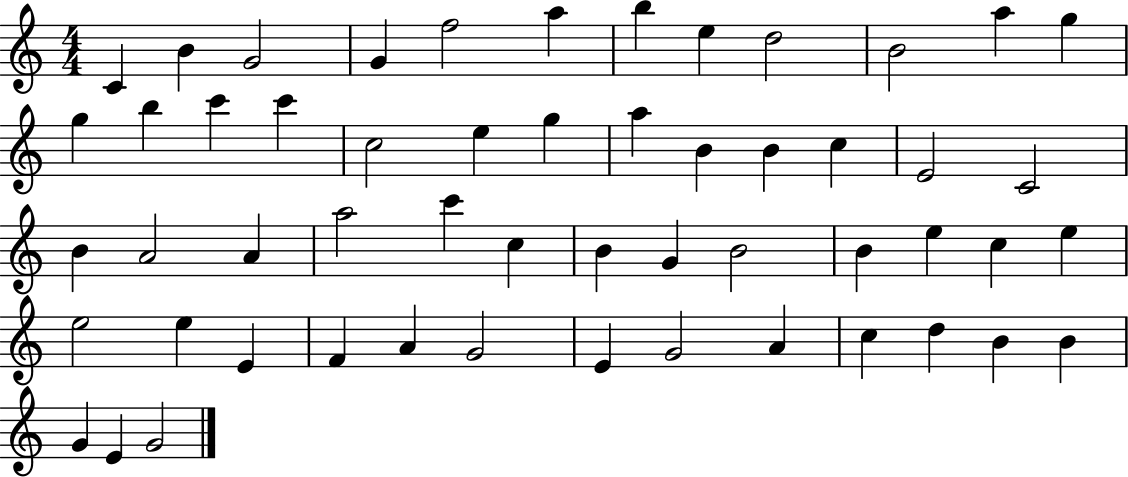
X:1
T:
M:4/4
L:1/8
K:C
C2 B2 G4 | G2 f4 a2 | b2 e2 d4 | B4 a2 g2 |
g2 b2 c'2 c'2 | c4 e2 g2 | a2 B2 B2 c2 | E4 C4 |
B2 A4 A2 | a4 c'2 c2 | B2 G2 B4 | B2 e2 c2 e2 |
e4 e2 E2 | F2 A2 G4 | E2 G4 A2 | c2 d2 B2 B2 |
G2 E2 G4 |]